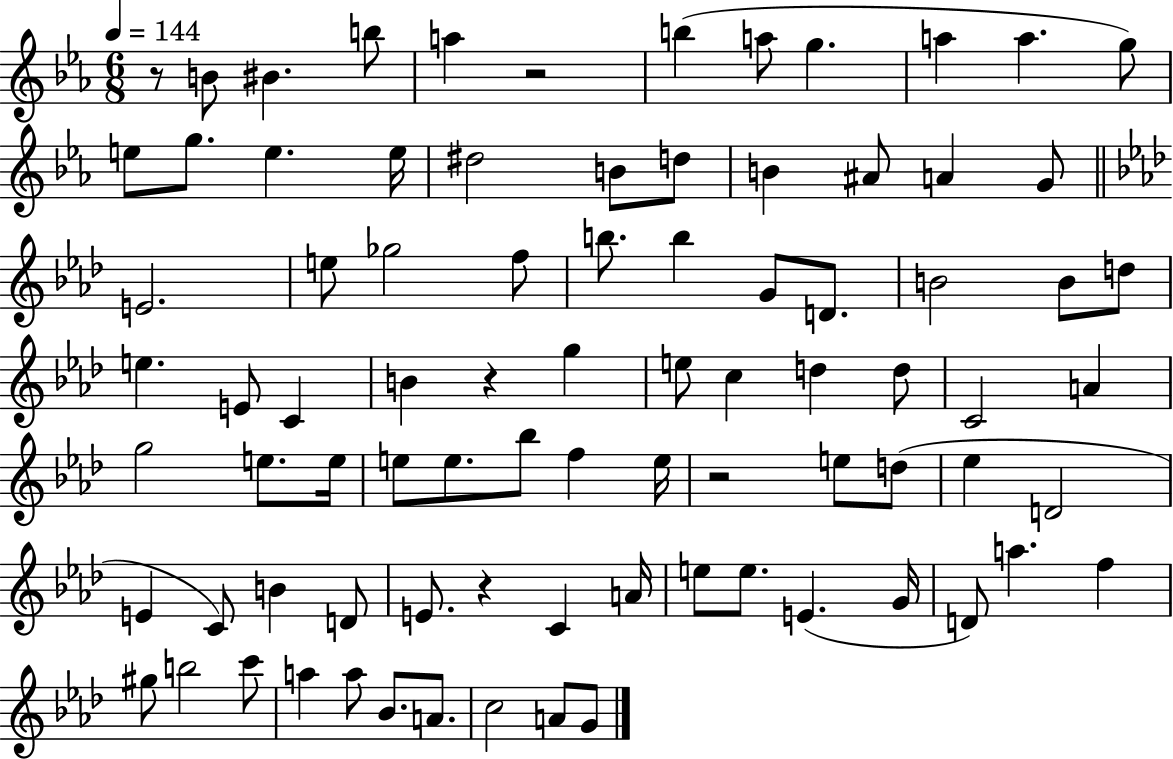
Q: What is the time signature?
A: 6/8